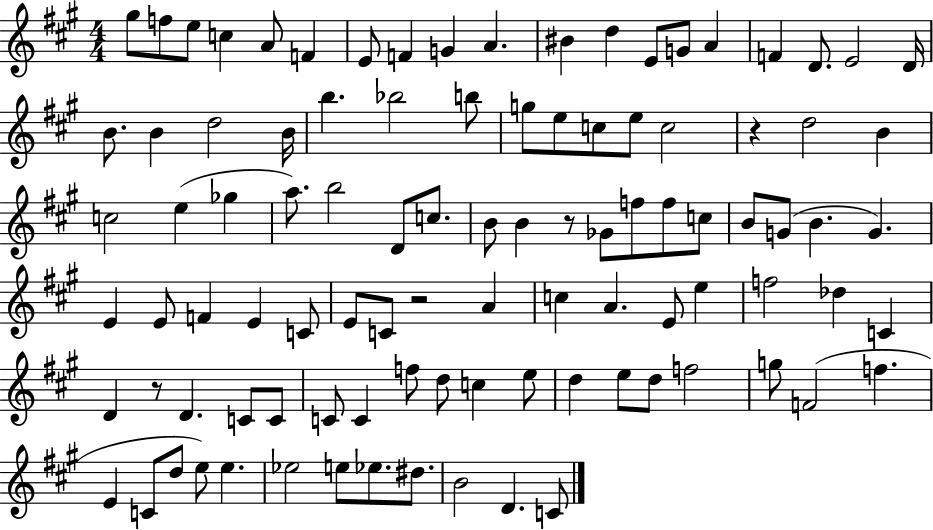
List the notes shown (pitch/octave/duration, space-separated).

G#5/e F5/e E5/e C5/q A4/e F4/q E4/e F4/q G4/q A4/q. B#4/q D5/q E4/e G4/e A4/q F4/q D4/e. E4/h D4/s B4/e. B4/q D5/h B4/s B5/q. Bb5/h B5/e G5/e E5/e C5/e E5/e C5/h R/q D5/h B4/q C5/h E5/q Gb5/q A5/e. B5/h D4/e C5/e. B4/e B4/q R/e Gb4/e F5/e F5/e C5/e B4/e G4/e B4/q. G4/q. E4/q E4/e F4/q E4/q C4/e E4/e C4/e R/h A4/q C5/q A4/q. E4/e E5/q F5/h Db5/q C4/q D4/q R/e D4/q. C4/e C4/e C4/e C4/q F5/e D5/e C5/q E5/e D5/q E5/e D5/e F5/h G5/e F4/h F5/q. E4/q C4/e D5/e E5/e E5/q. Eb5/h E5/e Eb5/e. D#5/e. B4/h D4/q. C4/e